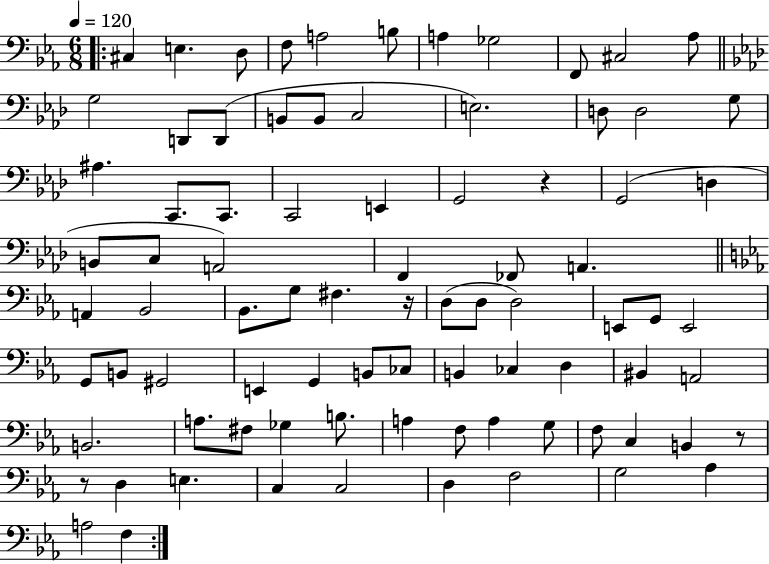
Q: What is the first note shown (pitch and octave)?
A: C#3